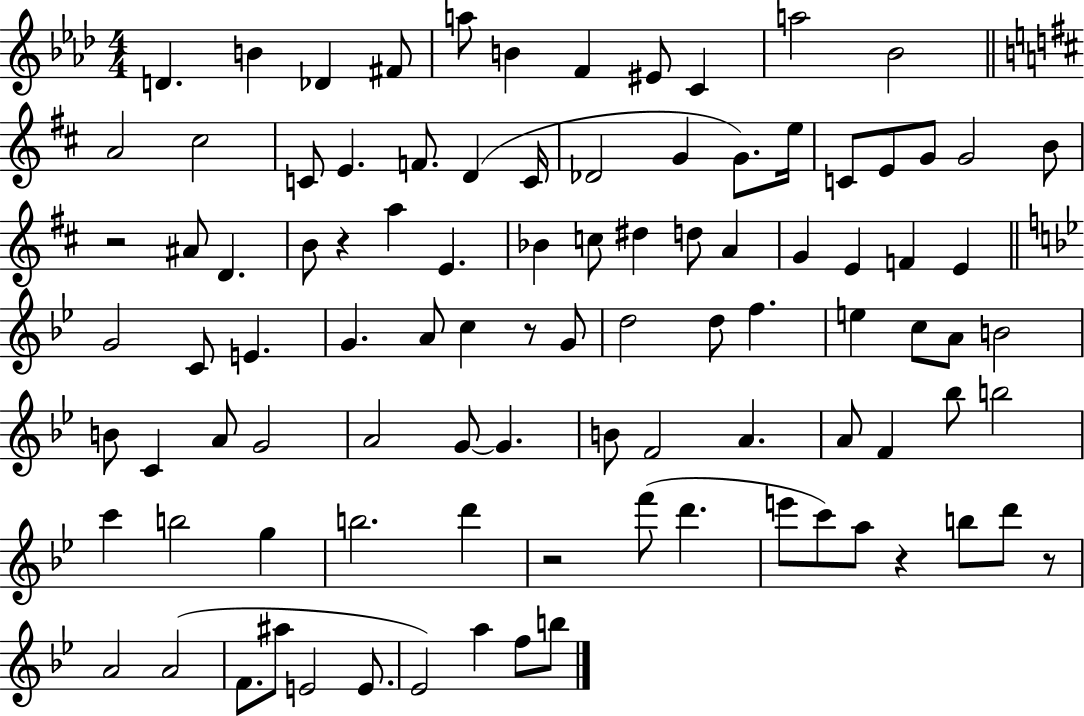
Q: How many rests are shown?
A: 6